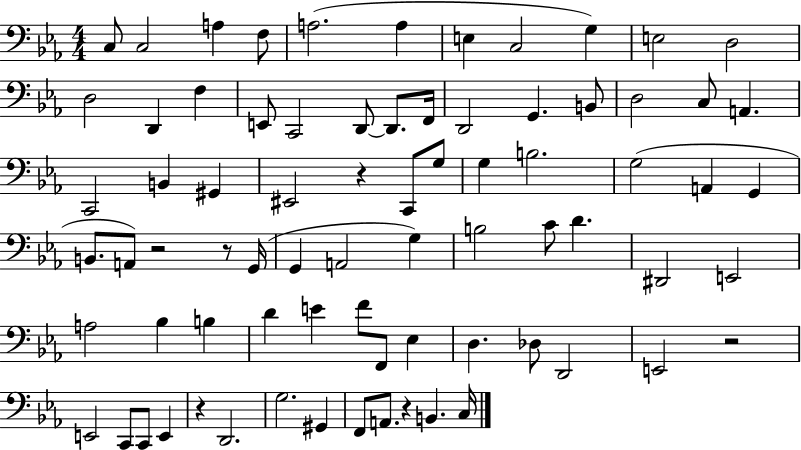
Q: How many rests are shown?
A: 6